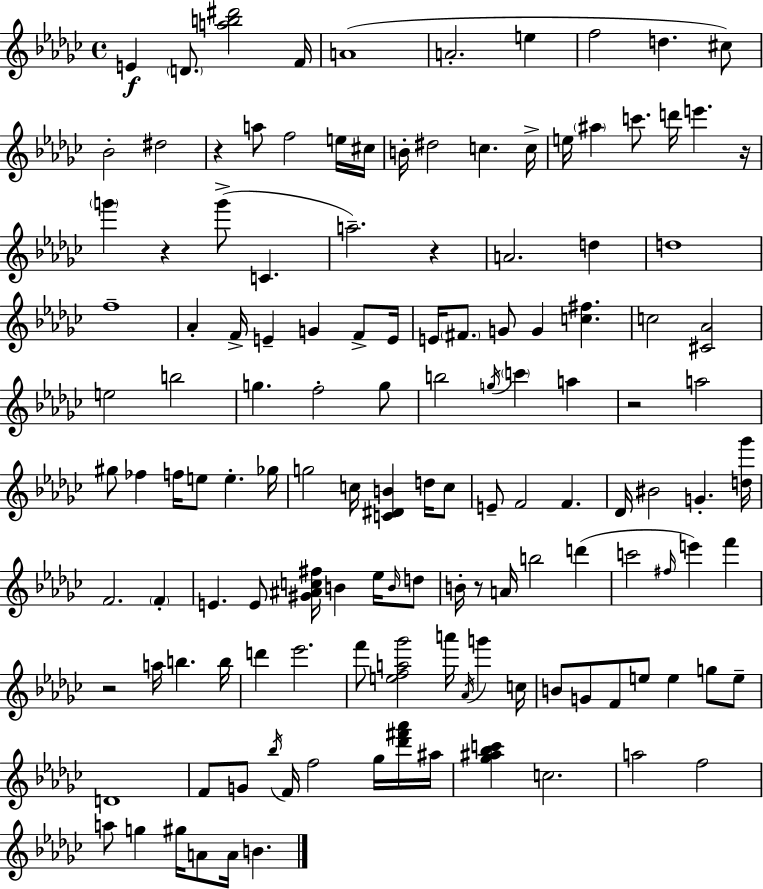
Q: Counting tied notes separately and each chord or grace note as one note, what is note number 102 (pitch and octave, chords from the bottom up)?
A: C5